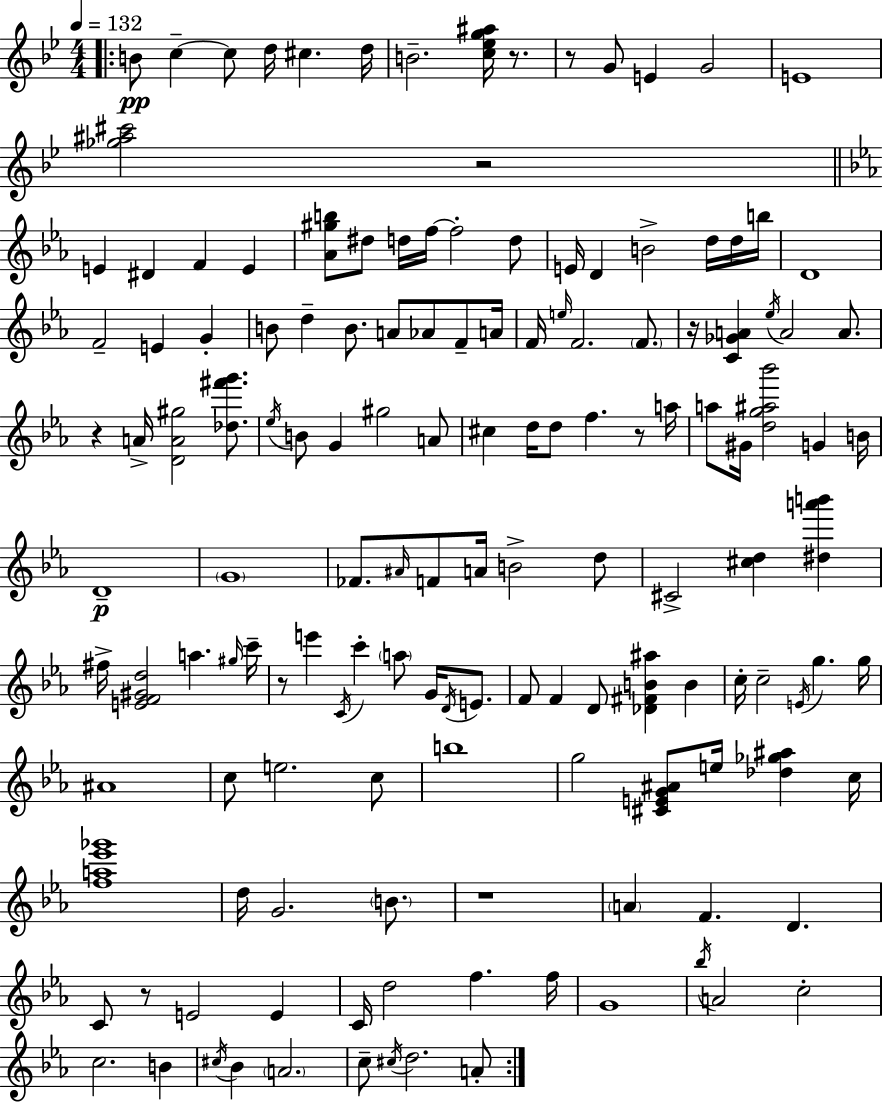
B4/e C5/q C5/e D5/s C#5/q. D5/s B4/h. [C5,Eb5,G5,A#5]/s R/e. R/e G4/e E4/q G4/h E4/w [Gb5,A#5,C#6]/h R/h E4/q D#4/q F4/q E4/q [Ab4,G#5,B5]/e D#5/e D5/s F5/s F5/h D5/e E4/s D4/q B4/h D5/s D5/s B5/s D4/w F4/h E4/q G4/q B4/e D5/q B4/e. A4/e Ab4/e F4/e A4/s F4/s {E5/s} F4/h. F4/e. R/s [C4,Gb4,A4]/q {Eb5/s} A4/h A4/e. R/q A4/s [D4,A4,G#5]/h [Db5,F#6,G6]/e. {Eb5/s} B4/e G4/q G#5/h A4/e C#5/q D5/s D5/e F5/q. R/e A5/s A5/e G#4/s [D5,G5,A#5,Bb6]/h G4/q B4/s D4/w G4/w Fb4/e. {A#4/s} F4/e A4/s B4/h D5/e C#4/h [C#5,D5]/q [D#5,A6,B6]/q F#5/s [E4,F4,G#4,D5]/h A5/q. {G#5/s} C6/s R/e E6/q {C4/s} C6/q A5/e G4/s {D4/s} E4/e. F4/e F4/q D4/e [Db4,F#4,B4,A#5]/q B4/q C5/s C5/h {E4/s} G5/q. G5/s A#4/w C5/e E5/h. C5/e B5/w G5/h [C#4,E4,G4,A#4]/e E5/s [Db5,Gb5,A#5]/q C5/s [F5,A5,Eb6,Gb6]/w D5/s G4/h. B4/e. R/w A4/q F4/q. D4/q. C4/e R/e E4/h E4/q C4/s D5/h F5/q. F5/s G4/w {Bb5/s} A4/h C5/h C5/h. B4/q {C#5/s} Bb4/q A4/h. C5/e {C#5/s} D5/h. A4/e